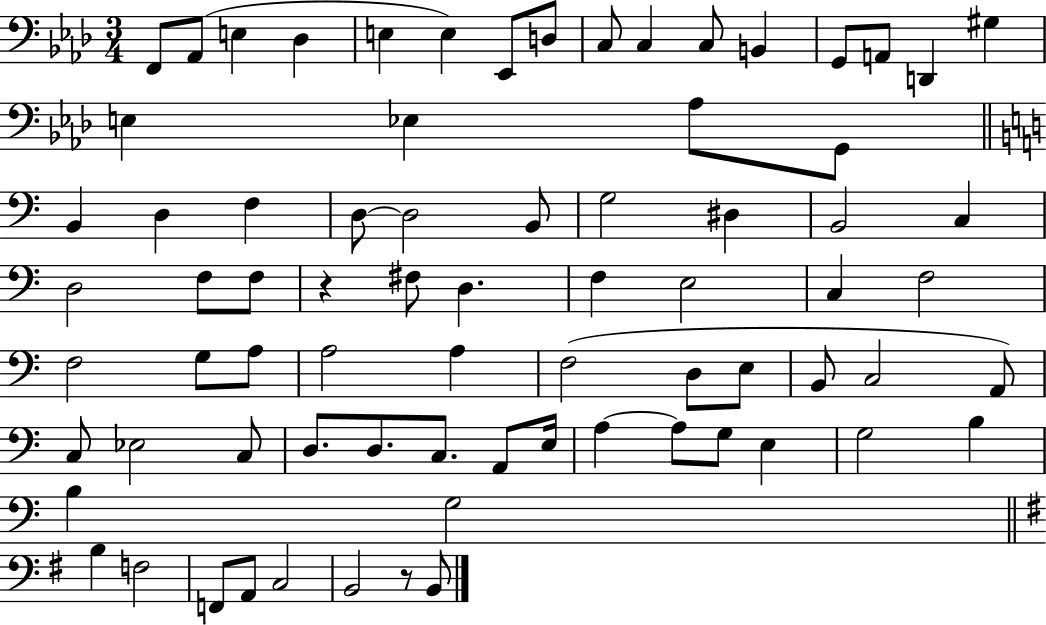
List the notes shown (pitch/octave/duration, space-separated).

F2/e Ab2/e E3/q Db3/q E3/q E3/q Eb2/e D3/e C3/e C3/q C3/e B2/q G2/e A2/e D2/q G#3/q E3/q Eb3/q Ab3/e G2/e B2/q D3/q F3/q D3/e D3/h B2/e G3/h D#3/q B2/h C3/q D3/h F3/e F3/e R/q F#3/e D3/q. F3/q E3/h C3/q F3/h F3/h G3/e A3/e A3/h A3/q F3/h D3/e E3/e B2/e C3/h A2/e C3/e Eb3/h C3/e D3/e. D3/e. C3/e. A2/e E3/s A3/q A3/e G3/e E3/q G3/h B3/q B3/q G3/h B3/q F3/h F2/e A2/e C3/h B2/h R/e B2/e